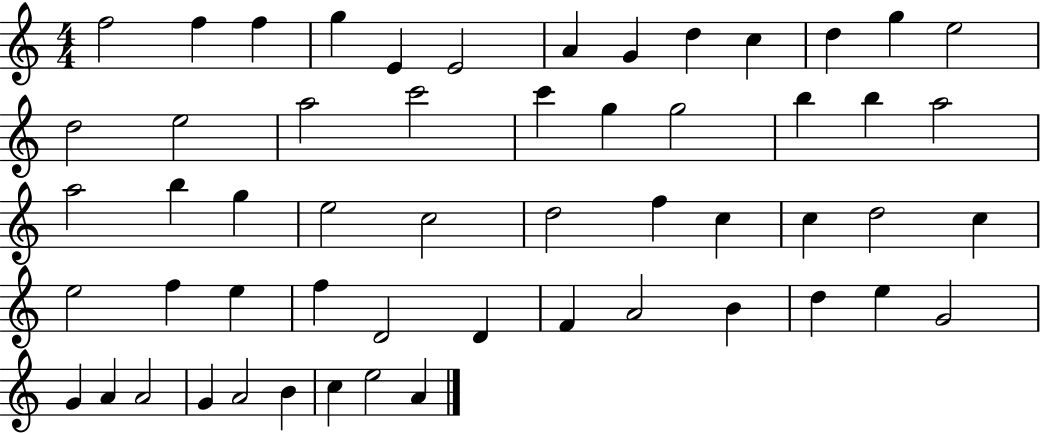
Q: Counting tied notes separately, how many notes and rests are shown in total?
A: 55